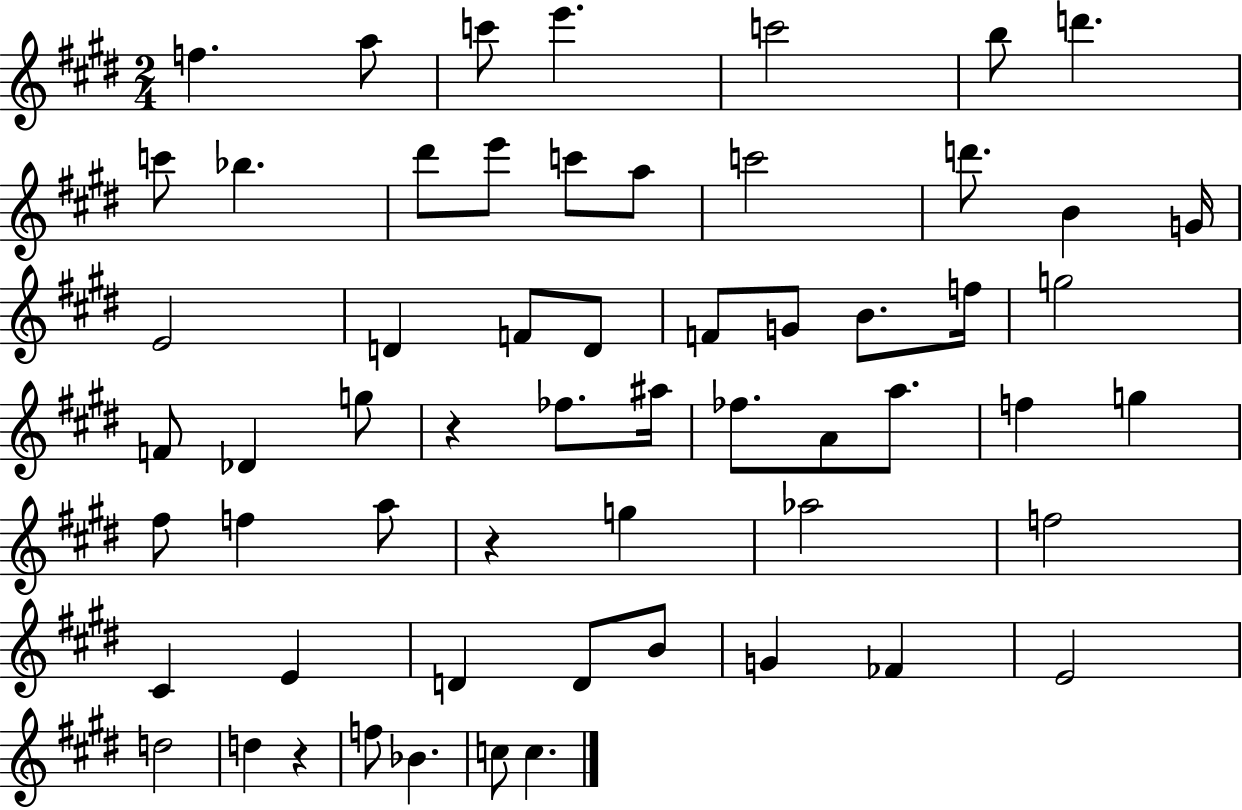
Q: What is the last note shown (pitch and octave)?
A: C5